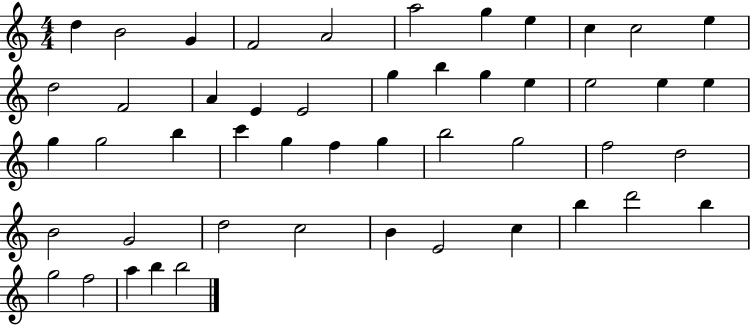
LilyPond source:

{
  \clef treble
  \numericTimeSignature
  \time 4/4
  \key c \major
  d''4 b'2 g'4 | f'2 a'2 | a''2 g''4 e''4 | c''4 c''2 e''4 | \break d''2 f'2 | a'4 e'4 e'2 | g''4 b''4 g''4 e''4 | e''2 e''4 e''4 | \break g''4 g''2 b''4 | c'''4 g''4 f''4 g''4 | b''2 g''2 | f''2 d''2 | \break b'2 g'2 | d''2 c''2 | b'4 e'2 c''4 | b''4 d'''2 b''4 | \break g''2 f''2 | a''4 b''4 b''2 | \bar "|."
}